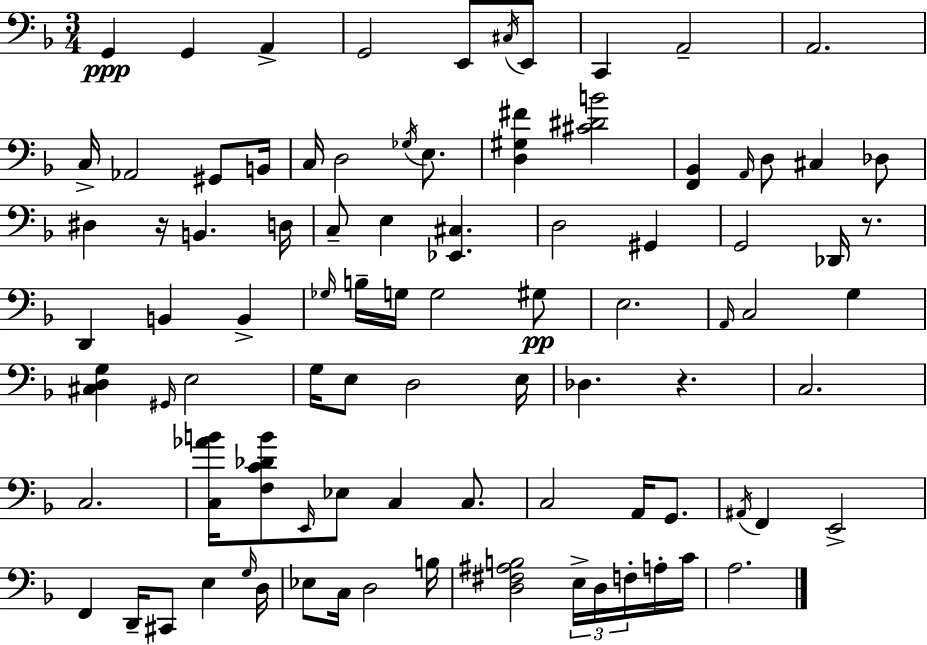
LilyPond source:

{
  \clef bass
  \numericTimeSignature
  \time 3/4
  \key d \minor
  g,4\ppp g,4 a,4-> | g,2 e,8 \acciaccatura { cis16 } e,8 | c,4 a,2-- | a,2. | \break c16-> aes,2 gis,8 b,16 | c16 d2 \acciaccatura { ges16 } e8. | <d gis fis'>4 <cis' dis' b'>2 | <f, bes,>4 \grace { a,16 } d8 cis4 des8 | \break dis4 r16 b,4. d16 | c8-- e4 <ees, cis>4. | d2 gis,4 | g,2 des,16 r8. | \break d,4 b,4 b,4-> | \grace { ges16 } b16-- g16 g2 gis8\pp | e2. | \grace { a,16 } c2 g4 | \break <cis d g>4 \grace { gis,16 } e2 | g16 e8 d2 e16 | des4. r4. | c2. | \break c2. | <c aes' b'>16 <f c' des' b'>8 \grace { e,16 } ees8 c4 c8. | c2 a,16 g,8. | \acciaccatura { ais,16 } f,4 e,2-> | \break f,4 d,16-- cis,8 e4 \grace { g16 } d16 | ees8 c16 d2 b16 | <d fis ais b>2 \tuplet 3/2 { e16-> d16 f16-. } a16-. c'16 | a2. | \break \bar "|."
}